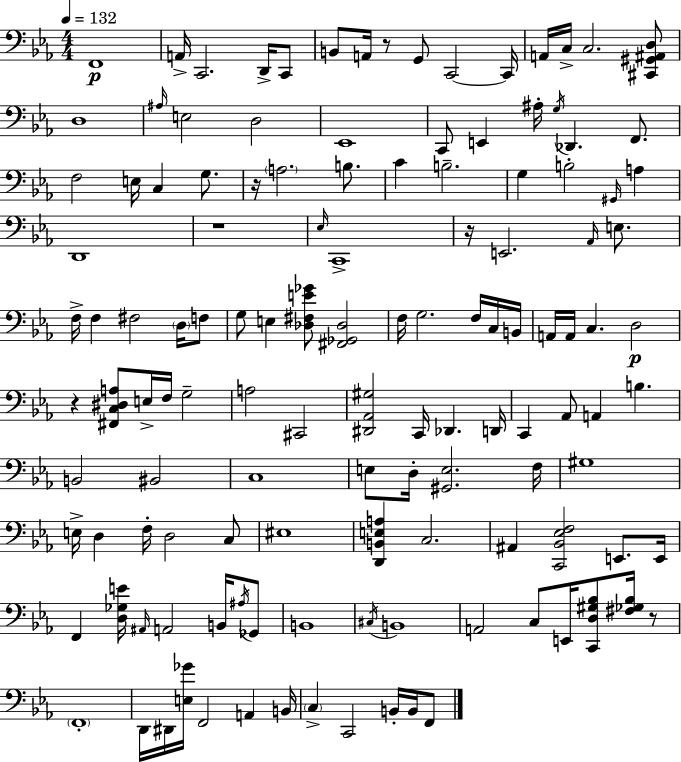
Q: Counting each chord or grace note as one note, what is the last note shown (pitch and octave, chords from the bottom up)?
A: F2